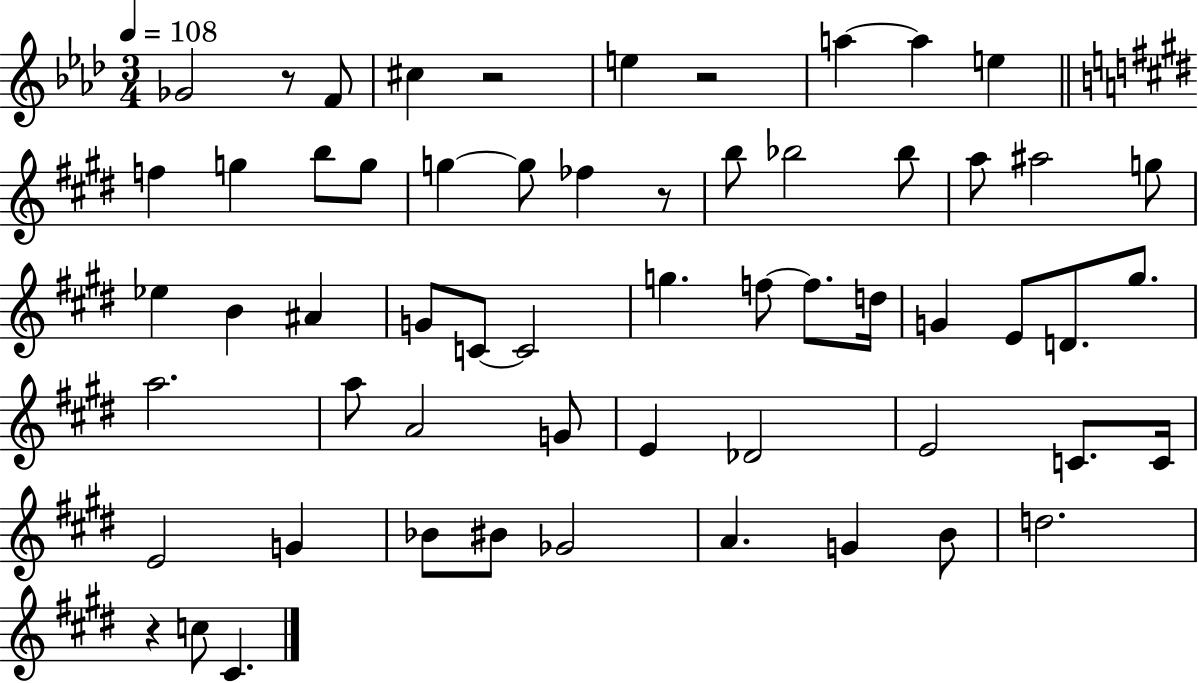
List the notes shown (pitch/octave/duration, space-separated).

Gb4/h R/e F4/e C#5/q R/h E5/q R/h A5/q A5/q E5/q F5/q G5/q B5/e G5/e G5/q G5/e Fb5/q R/e B5/e Bb5/h Bb5/e A5/e A#5/h G5/e Eb5/q B4/q A#4/q G4/e C4/e C4/h G5/q. F5/e F5/e. D5/s G4/q E4/e D4/e. G#5/e. A5/h. A5/e A4/h G4/e E4/q Db4/h E4/h C4/e. C4/s E4/h G4/q Bb4/e B#4/e Gb4/h A4/q. G4/q B4/e D5/h. R/q C5/e C#4/q.